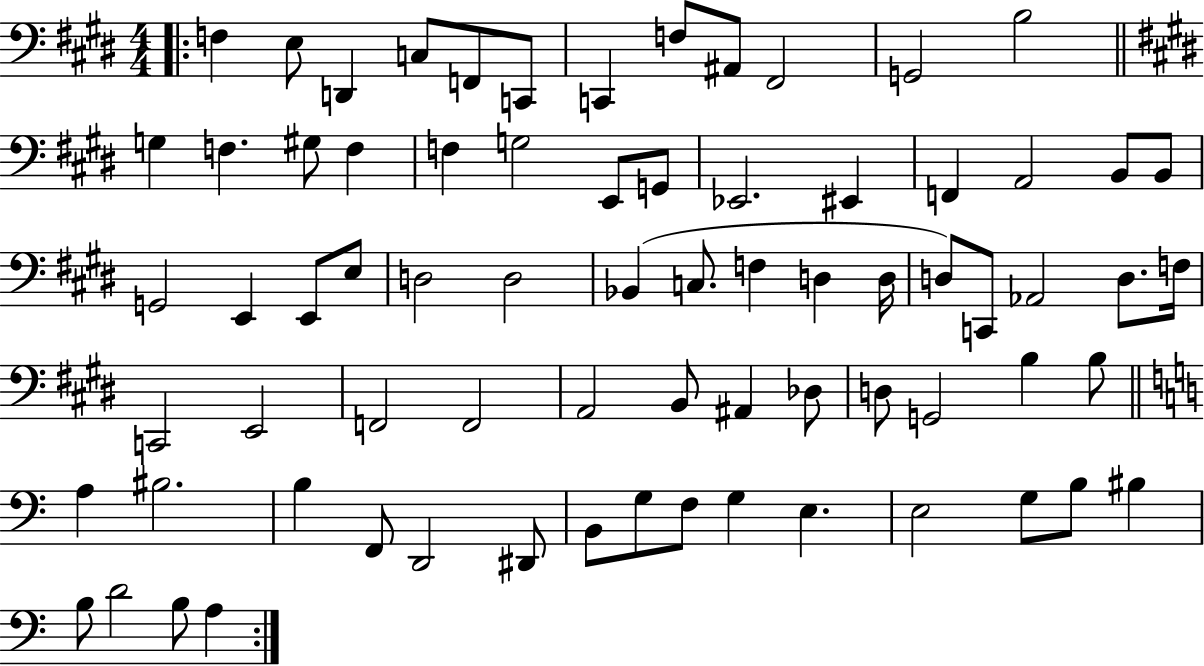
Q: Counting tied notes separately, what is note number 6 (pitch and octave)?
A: C2